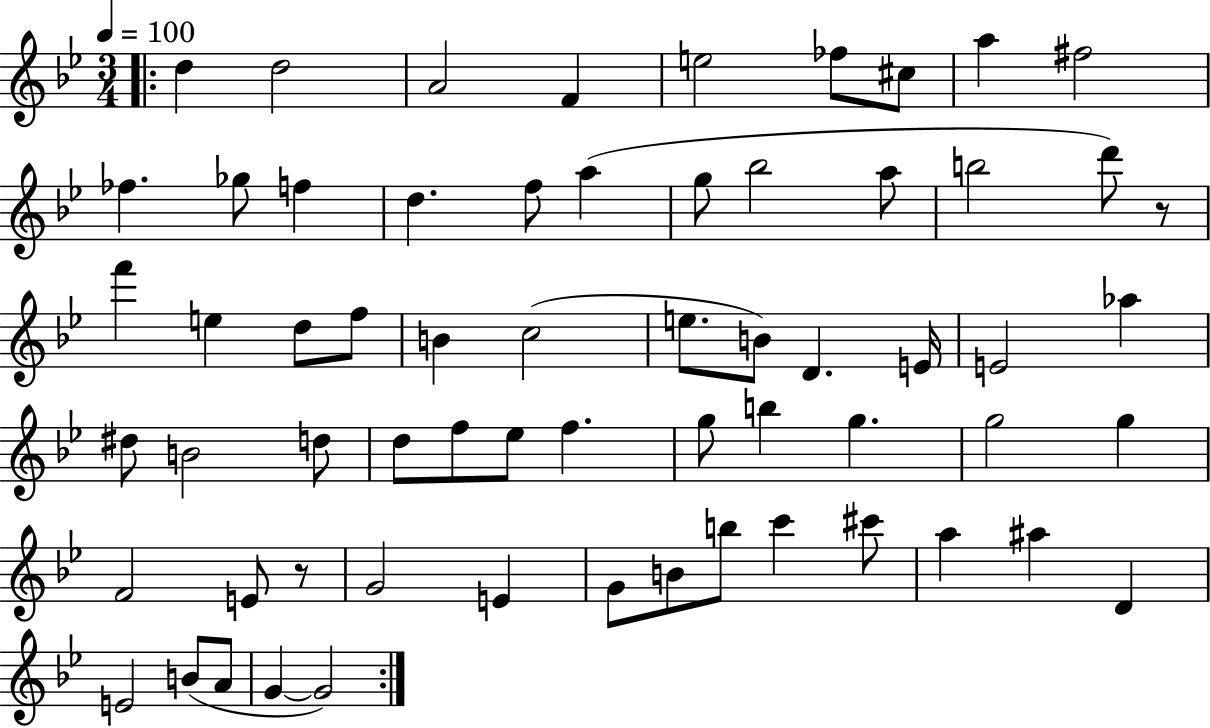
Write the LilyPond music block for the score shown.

{
  \clef treble
  \numericTimeSignature
  \time 3/4
  \key bes \major
  \tempo 4 = 100
  \repeat volta 2 { \bar ".|:" d''4 d''2 | a'2 f'4 | e''2 fes''8 cis''8 | a''4 fis''2 | \break fes''4. ges''8 f''4 | d''4. f''8 a''4( | g''8 bes''2 a''8 | b''2 d'''8) r8 | \break f'''4 e''4 d''8 f''8 | b'4 c''2( | e''8. b'8) d'4. e'16 | e'2 aes''4 | \break dis''8 b'2 d''8 | d''8 f''8 ees''8 f''4. | g''8 b''4 g''4. | g''2 g''4 | \break f'2 e'8 r8 | g'2 e'4 | g'8 b'8 b''8 c'''4 cis'''8 | a''4 ais''4 d'4 | \break e'2 b'8( a'8 | g'4~ g'2) | }
}